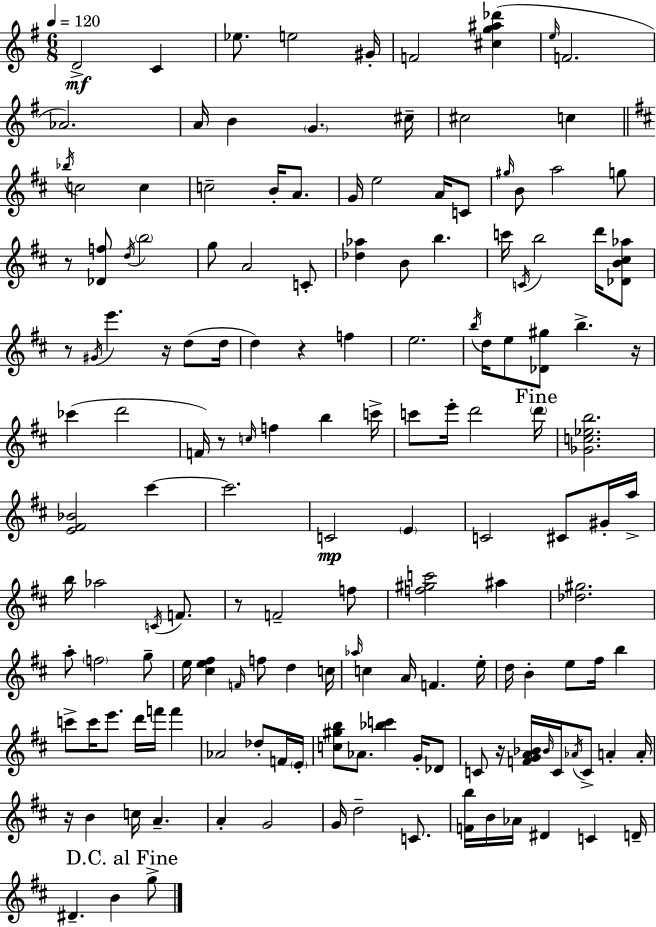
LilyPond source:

{
  \clef treble
  \numericTimeSignature
  \time 6/8
  \key g \major
  \tempo 4 = 120
  d'2->\mf c'4 | ees''8. e''2 gis'16-. | f'2 <cis'' g'' ais'' des'''>4( | \grace { e''16 } f'2. | \break aes'2.) | a'16 b'4 \parenthesize g'4. cis''16-- | cis''2 c''4 | \bar "||" \break \key b \minor \acciaccatura { bes''16 } c''2 c''4 | c''2-- b'16-. a'8. | g'16 e''2 a'16 c'8 | \grace { gis''16 } b'8 a''2 g''8 | \break r8 <des' f''>8 \acciaccatura { d''16 } \parenthesize b''2 | g''8 a'2 c'8-. | <des'' aes''>4 b'8 b''4. | c'''16 \acciaccatura { c'16 } b''2 d'''16 <des' b' cis'' aes''>8 | \break r8 \acciaccatura { gis'16 } e'''4. r16 d''8( d''16 | d''4) r4 f''4 | e''2. | \acciaccatura { b''16 } d''16 e''8 <des' gis''>8 b''4.-> r16 | \break ces'''4( d'''2 | f'16) r8 \grace { c''16 } f''4 b''4 c'''16-> | c'''8 e'''16-. d'''2 \parenthesize d'''16 | \once \override Score.RehearsalMark.break-visibility = #begin-of-line-invisible \once \override Score.RehearsalMark.self-alignment-X = #RIGHT \mark "Fine" <ges' c'' ees'' b''>2. | \break <e' fis' bes'>2 cis'''4~ | cis'''2. | c'2\mp \parenthesize e'4 | c'2 cis'8 gis'16-. a''16-> | \break b''16 aes''2 \acciaccatura { c'16 } f'8. | r8 f'2-- f''8 | <f'' gis'' c'''>2 ais''4 | <des'' gis''>2. | \break a''8-. \parenthesize f''2 g''8-- | e''16 <cis'' e'' fis''>4 \grace { f'16 } f''8 d''4 c''16 | \grace { aes''16 } c''4 a'16 f'4. e''16-. | d''16 b'4-. e''8 fis''16 b''4 | \break c'''8-> c'''16 e'''8. d'''16 f'''16 f'''4 | aes'2 des''8-. f'16 \parenthesize e'16-. | <c'' gis'' b''>8 aes'8. <bes'' c'''>4 g'16-. des'8 | c'8 r16 <f' g' a' bes'>16 \grace { bes'16 } c'16 \acciaccatura { aes'16 } c'8-> a'4-. a'16-. | \break r16 b'4 c''16 a'4.-- | a'4-. g'2 | g'16 d''2-- c'8. | <f' b''>16 b'16 aes'16 dis'4 c'4 d'16-- | \break dis'4.-- b'4 g''8-> | \once \override Score.RehearsalMark.break-visibility = #begin-of-line-invisible \once \override Score.RehearsalMark.self-alignment-X = #RIGHT \mark "D.C. al Fine" \bar "|."
}